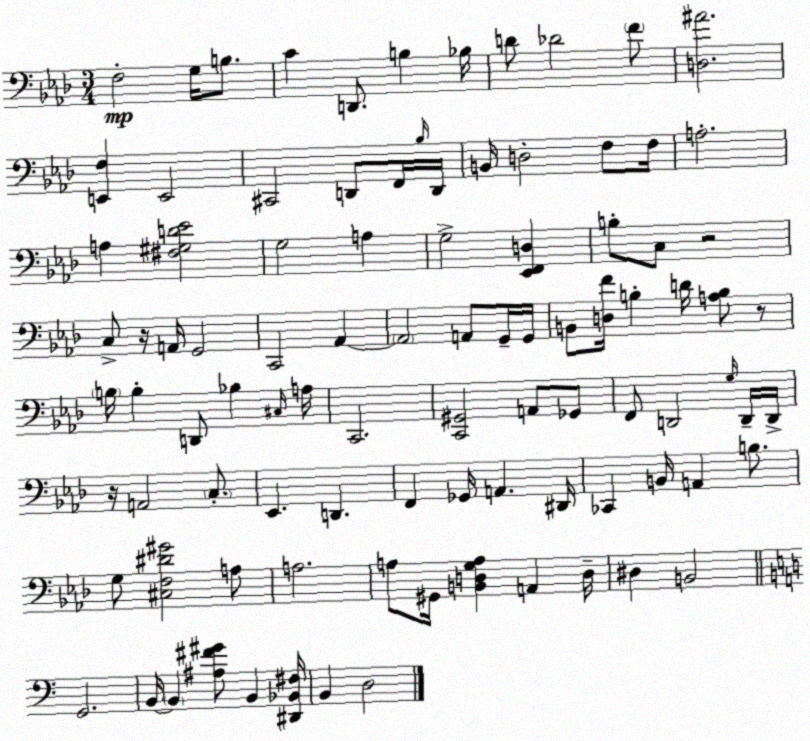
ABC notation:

X:1
T:
M:3/4
L:1/8
K:Fm clef=bass
!mp!.F,4 G,/2 =B,3/2 | C2 =D,,3/2 =B,2 _B,/2 | =D _D4 F | [=D,^A]6 |
[=E,,F,]2 =E,,4 | ^C,,4 =D,, F,,/2 {B,/2} =D,,/2 | =B,,/2 .=D,4 F, F,/2 | .=A,6 |
=A,2 [^F,^G,=DE]4 | G,4 =A,2 | !accent!G,4 [E,,F,,=D,]2 | .=B, C, z4 |
!accent!C, z/2 =A,,/2 G,,4 | C,,4 A,,2- | A,,4 =A,, !tenuto!G,,/2 G,,/2 | =B,, [=D,F]/2 .=B,2 =D/2 [=A,=B,] z |
=B,/2 .=B,2 =D,, _B,2 {^C,/2} =A,/2 | C,,6 | [C,,^G,,]4 =A,, _G,, | F,, =D,,4 {G,/2} !tenuto!=D,,/2 !accent!=D,,/2 |
z/2 =A,,4 .C,3/2 | E,,3 =D,,3 | F,,2 _G,,/2 =A,,3 ^D,,/2 | _C,,2 =B,,/2 =A,,2 =B,3/2 |
G, [^C,F,^D^G]4 =A, | =A,6 | =A, ^G,,/2 [=B,,=D,=G,=A,]2 =A,,2 !tenuto!=D,/2 | ^D,2 =B,,4 ||
K:C clef=bass
G,,6 | B,,/2- B,,2 [^A,^F^G] B,,2 [^D,,_B,,^F,]/2 | B,,2 D,4 |]